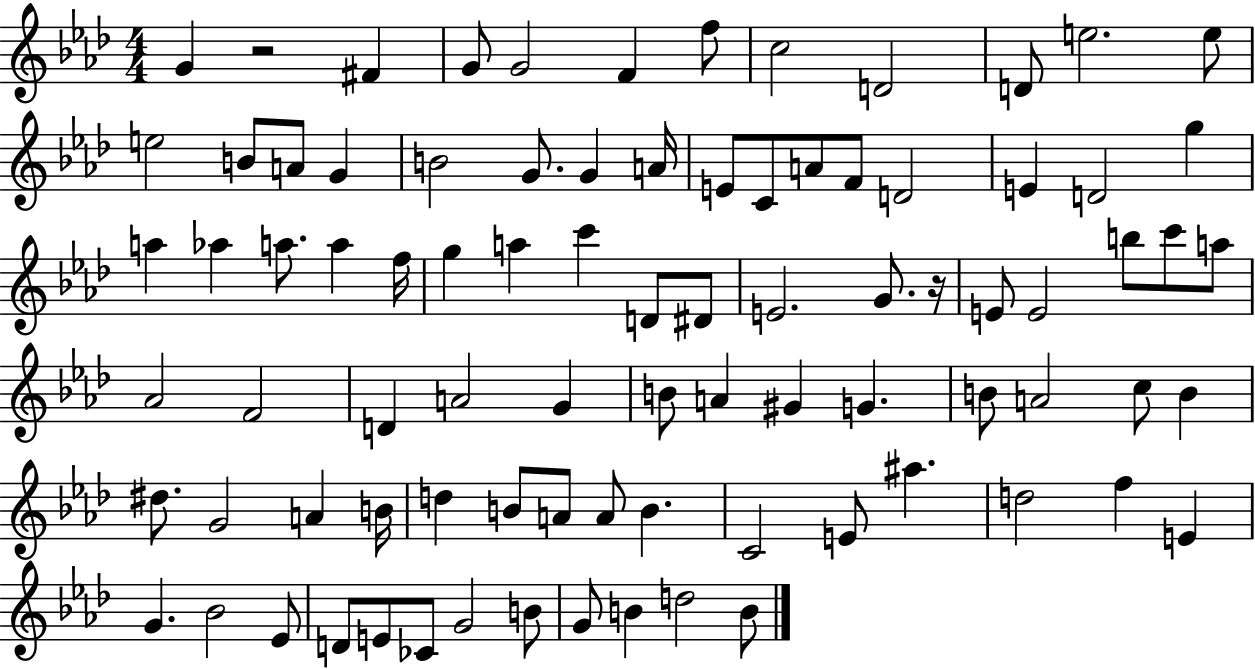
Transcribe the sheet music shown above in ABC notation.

X:1
T:
M:4/4
L:1/8
K:Ab
G2 z4 ^F2 | G G4 F2 f | c4 =D4 | =D =e6 =e |
=e4 =B =A G2 | =B4 G3/2 G2 =A/2 | =E C =A F =D4 | =E2 =D4 g2 |
=a2 _a2 =a3/2 =a2 f/2 | g2 =a2 c'2 =D ^D | =E6 G3/2 z/2 | =E =E4 =b c' =a |
A4 F4 | =D2 =A4 G2 | =B =A2 ^G2 =G3 | =B =A4 c =B2 |
^d3/2 G4 =A2 =B/2 | =d2 =B =A =A =B3 | C4 =E ^a3 | =d4 f2 =E2 |
G3 B4 E | =D =E _C G4 =B | G =B2 =d4 =B |]